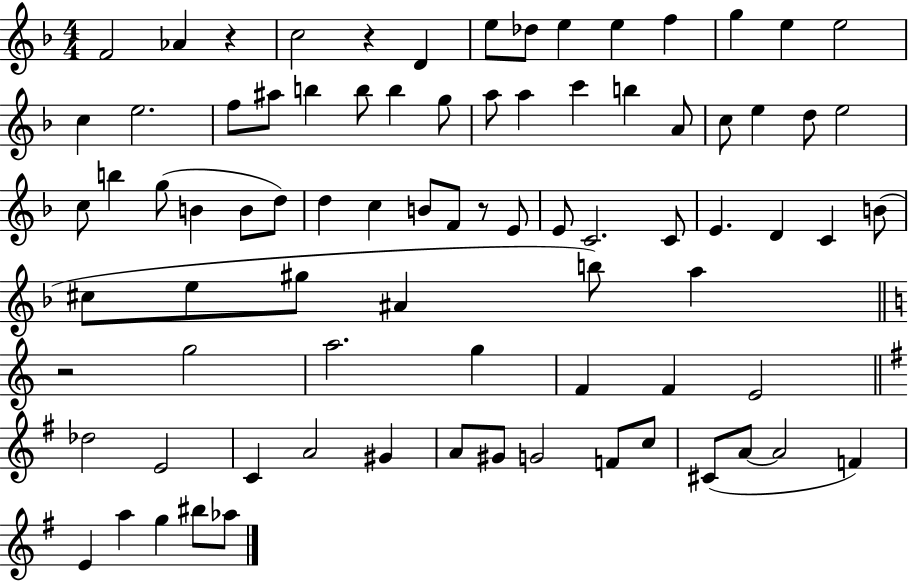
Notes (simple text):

F4/h Ab4/q R/q C5/h R/q D4/q E5/e Db5/e E5/q E5/q F5/q G5/q E5/q E5/h C5/q E5/h. F5/e A#5/e B5/q B5/e B5/q G5/e A5/e A5/q C6/q B5/q A4/e C5/e E5/q D5/e E5/h C5/e B5/q G5/e B4/q B4/e D5/e D5/q C5/q B4/e F4/e R/e E4/e E4/e C4/h. C4/e E4/q. D4/q C4/q B4/e C#5/e E5/e G#5/e A#4/q B5/e A5/q R/h G5/h A5/h. G5/q F4/q F4/q E4/h Db5/h E4/h C4/q A4/h G#4/q A4/e G#4/e G4/h F4/e C5/e C#4/e A4/e A4/h F4/q E4/q A5/q G5/q B#5/e Ab5/e